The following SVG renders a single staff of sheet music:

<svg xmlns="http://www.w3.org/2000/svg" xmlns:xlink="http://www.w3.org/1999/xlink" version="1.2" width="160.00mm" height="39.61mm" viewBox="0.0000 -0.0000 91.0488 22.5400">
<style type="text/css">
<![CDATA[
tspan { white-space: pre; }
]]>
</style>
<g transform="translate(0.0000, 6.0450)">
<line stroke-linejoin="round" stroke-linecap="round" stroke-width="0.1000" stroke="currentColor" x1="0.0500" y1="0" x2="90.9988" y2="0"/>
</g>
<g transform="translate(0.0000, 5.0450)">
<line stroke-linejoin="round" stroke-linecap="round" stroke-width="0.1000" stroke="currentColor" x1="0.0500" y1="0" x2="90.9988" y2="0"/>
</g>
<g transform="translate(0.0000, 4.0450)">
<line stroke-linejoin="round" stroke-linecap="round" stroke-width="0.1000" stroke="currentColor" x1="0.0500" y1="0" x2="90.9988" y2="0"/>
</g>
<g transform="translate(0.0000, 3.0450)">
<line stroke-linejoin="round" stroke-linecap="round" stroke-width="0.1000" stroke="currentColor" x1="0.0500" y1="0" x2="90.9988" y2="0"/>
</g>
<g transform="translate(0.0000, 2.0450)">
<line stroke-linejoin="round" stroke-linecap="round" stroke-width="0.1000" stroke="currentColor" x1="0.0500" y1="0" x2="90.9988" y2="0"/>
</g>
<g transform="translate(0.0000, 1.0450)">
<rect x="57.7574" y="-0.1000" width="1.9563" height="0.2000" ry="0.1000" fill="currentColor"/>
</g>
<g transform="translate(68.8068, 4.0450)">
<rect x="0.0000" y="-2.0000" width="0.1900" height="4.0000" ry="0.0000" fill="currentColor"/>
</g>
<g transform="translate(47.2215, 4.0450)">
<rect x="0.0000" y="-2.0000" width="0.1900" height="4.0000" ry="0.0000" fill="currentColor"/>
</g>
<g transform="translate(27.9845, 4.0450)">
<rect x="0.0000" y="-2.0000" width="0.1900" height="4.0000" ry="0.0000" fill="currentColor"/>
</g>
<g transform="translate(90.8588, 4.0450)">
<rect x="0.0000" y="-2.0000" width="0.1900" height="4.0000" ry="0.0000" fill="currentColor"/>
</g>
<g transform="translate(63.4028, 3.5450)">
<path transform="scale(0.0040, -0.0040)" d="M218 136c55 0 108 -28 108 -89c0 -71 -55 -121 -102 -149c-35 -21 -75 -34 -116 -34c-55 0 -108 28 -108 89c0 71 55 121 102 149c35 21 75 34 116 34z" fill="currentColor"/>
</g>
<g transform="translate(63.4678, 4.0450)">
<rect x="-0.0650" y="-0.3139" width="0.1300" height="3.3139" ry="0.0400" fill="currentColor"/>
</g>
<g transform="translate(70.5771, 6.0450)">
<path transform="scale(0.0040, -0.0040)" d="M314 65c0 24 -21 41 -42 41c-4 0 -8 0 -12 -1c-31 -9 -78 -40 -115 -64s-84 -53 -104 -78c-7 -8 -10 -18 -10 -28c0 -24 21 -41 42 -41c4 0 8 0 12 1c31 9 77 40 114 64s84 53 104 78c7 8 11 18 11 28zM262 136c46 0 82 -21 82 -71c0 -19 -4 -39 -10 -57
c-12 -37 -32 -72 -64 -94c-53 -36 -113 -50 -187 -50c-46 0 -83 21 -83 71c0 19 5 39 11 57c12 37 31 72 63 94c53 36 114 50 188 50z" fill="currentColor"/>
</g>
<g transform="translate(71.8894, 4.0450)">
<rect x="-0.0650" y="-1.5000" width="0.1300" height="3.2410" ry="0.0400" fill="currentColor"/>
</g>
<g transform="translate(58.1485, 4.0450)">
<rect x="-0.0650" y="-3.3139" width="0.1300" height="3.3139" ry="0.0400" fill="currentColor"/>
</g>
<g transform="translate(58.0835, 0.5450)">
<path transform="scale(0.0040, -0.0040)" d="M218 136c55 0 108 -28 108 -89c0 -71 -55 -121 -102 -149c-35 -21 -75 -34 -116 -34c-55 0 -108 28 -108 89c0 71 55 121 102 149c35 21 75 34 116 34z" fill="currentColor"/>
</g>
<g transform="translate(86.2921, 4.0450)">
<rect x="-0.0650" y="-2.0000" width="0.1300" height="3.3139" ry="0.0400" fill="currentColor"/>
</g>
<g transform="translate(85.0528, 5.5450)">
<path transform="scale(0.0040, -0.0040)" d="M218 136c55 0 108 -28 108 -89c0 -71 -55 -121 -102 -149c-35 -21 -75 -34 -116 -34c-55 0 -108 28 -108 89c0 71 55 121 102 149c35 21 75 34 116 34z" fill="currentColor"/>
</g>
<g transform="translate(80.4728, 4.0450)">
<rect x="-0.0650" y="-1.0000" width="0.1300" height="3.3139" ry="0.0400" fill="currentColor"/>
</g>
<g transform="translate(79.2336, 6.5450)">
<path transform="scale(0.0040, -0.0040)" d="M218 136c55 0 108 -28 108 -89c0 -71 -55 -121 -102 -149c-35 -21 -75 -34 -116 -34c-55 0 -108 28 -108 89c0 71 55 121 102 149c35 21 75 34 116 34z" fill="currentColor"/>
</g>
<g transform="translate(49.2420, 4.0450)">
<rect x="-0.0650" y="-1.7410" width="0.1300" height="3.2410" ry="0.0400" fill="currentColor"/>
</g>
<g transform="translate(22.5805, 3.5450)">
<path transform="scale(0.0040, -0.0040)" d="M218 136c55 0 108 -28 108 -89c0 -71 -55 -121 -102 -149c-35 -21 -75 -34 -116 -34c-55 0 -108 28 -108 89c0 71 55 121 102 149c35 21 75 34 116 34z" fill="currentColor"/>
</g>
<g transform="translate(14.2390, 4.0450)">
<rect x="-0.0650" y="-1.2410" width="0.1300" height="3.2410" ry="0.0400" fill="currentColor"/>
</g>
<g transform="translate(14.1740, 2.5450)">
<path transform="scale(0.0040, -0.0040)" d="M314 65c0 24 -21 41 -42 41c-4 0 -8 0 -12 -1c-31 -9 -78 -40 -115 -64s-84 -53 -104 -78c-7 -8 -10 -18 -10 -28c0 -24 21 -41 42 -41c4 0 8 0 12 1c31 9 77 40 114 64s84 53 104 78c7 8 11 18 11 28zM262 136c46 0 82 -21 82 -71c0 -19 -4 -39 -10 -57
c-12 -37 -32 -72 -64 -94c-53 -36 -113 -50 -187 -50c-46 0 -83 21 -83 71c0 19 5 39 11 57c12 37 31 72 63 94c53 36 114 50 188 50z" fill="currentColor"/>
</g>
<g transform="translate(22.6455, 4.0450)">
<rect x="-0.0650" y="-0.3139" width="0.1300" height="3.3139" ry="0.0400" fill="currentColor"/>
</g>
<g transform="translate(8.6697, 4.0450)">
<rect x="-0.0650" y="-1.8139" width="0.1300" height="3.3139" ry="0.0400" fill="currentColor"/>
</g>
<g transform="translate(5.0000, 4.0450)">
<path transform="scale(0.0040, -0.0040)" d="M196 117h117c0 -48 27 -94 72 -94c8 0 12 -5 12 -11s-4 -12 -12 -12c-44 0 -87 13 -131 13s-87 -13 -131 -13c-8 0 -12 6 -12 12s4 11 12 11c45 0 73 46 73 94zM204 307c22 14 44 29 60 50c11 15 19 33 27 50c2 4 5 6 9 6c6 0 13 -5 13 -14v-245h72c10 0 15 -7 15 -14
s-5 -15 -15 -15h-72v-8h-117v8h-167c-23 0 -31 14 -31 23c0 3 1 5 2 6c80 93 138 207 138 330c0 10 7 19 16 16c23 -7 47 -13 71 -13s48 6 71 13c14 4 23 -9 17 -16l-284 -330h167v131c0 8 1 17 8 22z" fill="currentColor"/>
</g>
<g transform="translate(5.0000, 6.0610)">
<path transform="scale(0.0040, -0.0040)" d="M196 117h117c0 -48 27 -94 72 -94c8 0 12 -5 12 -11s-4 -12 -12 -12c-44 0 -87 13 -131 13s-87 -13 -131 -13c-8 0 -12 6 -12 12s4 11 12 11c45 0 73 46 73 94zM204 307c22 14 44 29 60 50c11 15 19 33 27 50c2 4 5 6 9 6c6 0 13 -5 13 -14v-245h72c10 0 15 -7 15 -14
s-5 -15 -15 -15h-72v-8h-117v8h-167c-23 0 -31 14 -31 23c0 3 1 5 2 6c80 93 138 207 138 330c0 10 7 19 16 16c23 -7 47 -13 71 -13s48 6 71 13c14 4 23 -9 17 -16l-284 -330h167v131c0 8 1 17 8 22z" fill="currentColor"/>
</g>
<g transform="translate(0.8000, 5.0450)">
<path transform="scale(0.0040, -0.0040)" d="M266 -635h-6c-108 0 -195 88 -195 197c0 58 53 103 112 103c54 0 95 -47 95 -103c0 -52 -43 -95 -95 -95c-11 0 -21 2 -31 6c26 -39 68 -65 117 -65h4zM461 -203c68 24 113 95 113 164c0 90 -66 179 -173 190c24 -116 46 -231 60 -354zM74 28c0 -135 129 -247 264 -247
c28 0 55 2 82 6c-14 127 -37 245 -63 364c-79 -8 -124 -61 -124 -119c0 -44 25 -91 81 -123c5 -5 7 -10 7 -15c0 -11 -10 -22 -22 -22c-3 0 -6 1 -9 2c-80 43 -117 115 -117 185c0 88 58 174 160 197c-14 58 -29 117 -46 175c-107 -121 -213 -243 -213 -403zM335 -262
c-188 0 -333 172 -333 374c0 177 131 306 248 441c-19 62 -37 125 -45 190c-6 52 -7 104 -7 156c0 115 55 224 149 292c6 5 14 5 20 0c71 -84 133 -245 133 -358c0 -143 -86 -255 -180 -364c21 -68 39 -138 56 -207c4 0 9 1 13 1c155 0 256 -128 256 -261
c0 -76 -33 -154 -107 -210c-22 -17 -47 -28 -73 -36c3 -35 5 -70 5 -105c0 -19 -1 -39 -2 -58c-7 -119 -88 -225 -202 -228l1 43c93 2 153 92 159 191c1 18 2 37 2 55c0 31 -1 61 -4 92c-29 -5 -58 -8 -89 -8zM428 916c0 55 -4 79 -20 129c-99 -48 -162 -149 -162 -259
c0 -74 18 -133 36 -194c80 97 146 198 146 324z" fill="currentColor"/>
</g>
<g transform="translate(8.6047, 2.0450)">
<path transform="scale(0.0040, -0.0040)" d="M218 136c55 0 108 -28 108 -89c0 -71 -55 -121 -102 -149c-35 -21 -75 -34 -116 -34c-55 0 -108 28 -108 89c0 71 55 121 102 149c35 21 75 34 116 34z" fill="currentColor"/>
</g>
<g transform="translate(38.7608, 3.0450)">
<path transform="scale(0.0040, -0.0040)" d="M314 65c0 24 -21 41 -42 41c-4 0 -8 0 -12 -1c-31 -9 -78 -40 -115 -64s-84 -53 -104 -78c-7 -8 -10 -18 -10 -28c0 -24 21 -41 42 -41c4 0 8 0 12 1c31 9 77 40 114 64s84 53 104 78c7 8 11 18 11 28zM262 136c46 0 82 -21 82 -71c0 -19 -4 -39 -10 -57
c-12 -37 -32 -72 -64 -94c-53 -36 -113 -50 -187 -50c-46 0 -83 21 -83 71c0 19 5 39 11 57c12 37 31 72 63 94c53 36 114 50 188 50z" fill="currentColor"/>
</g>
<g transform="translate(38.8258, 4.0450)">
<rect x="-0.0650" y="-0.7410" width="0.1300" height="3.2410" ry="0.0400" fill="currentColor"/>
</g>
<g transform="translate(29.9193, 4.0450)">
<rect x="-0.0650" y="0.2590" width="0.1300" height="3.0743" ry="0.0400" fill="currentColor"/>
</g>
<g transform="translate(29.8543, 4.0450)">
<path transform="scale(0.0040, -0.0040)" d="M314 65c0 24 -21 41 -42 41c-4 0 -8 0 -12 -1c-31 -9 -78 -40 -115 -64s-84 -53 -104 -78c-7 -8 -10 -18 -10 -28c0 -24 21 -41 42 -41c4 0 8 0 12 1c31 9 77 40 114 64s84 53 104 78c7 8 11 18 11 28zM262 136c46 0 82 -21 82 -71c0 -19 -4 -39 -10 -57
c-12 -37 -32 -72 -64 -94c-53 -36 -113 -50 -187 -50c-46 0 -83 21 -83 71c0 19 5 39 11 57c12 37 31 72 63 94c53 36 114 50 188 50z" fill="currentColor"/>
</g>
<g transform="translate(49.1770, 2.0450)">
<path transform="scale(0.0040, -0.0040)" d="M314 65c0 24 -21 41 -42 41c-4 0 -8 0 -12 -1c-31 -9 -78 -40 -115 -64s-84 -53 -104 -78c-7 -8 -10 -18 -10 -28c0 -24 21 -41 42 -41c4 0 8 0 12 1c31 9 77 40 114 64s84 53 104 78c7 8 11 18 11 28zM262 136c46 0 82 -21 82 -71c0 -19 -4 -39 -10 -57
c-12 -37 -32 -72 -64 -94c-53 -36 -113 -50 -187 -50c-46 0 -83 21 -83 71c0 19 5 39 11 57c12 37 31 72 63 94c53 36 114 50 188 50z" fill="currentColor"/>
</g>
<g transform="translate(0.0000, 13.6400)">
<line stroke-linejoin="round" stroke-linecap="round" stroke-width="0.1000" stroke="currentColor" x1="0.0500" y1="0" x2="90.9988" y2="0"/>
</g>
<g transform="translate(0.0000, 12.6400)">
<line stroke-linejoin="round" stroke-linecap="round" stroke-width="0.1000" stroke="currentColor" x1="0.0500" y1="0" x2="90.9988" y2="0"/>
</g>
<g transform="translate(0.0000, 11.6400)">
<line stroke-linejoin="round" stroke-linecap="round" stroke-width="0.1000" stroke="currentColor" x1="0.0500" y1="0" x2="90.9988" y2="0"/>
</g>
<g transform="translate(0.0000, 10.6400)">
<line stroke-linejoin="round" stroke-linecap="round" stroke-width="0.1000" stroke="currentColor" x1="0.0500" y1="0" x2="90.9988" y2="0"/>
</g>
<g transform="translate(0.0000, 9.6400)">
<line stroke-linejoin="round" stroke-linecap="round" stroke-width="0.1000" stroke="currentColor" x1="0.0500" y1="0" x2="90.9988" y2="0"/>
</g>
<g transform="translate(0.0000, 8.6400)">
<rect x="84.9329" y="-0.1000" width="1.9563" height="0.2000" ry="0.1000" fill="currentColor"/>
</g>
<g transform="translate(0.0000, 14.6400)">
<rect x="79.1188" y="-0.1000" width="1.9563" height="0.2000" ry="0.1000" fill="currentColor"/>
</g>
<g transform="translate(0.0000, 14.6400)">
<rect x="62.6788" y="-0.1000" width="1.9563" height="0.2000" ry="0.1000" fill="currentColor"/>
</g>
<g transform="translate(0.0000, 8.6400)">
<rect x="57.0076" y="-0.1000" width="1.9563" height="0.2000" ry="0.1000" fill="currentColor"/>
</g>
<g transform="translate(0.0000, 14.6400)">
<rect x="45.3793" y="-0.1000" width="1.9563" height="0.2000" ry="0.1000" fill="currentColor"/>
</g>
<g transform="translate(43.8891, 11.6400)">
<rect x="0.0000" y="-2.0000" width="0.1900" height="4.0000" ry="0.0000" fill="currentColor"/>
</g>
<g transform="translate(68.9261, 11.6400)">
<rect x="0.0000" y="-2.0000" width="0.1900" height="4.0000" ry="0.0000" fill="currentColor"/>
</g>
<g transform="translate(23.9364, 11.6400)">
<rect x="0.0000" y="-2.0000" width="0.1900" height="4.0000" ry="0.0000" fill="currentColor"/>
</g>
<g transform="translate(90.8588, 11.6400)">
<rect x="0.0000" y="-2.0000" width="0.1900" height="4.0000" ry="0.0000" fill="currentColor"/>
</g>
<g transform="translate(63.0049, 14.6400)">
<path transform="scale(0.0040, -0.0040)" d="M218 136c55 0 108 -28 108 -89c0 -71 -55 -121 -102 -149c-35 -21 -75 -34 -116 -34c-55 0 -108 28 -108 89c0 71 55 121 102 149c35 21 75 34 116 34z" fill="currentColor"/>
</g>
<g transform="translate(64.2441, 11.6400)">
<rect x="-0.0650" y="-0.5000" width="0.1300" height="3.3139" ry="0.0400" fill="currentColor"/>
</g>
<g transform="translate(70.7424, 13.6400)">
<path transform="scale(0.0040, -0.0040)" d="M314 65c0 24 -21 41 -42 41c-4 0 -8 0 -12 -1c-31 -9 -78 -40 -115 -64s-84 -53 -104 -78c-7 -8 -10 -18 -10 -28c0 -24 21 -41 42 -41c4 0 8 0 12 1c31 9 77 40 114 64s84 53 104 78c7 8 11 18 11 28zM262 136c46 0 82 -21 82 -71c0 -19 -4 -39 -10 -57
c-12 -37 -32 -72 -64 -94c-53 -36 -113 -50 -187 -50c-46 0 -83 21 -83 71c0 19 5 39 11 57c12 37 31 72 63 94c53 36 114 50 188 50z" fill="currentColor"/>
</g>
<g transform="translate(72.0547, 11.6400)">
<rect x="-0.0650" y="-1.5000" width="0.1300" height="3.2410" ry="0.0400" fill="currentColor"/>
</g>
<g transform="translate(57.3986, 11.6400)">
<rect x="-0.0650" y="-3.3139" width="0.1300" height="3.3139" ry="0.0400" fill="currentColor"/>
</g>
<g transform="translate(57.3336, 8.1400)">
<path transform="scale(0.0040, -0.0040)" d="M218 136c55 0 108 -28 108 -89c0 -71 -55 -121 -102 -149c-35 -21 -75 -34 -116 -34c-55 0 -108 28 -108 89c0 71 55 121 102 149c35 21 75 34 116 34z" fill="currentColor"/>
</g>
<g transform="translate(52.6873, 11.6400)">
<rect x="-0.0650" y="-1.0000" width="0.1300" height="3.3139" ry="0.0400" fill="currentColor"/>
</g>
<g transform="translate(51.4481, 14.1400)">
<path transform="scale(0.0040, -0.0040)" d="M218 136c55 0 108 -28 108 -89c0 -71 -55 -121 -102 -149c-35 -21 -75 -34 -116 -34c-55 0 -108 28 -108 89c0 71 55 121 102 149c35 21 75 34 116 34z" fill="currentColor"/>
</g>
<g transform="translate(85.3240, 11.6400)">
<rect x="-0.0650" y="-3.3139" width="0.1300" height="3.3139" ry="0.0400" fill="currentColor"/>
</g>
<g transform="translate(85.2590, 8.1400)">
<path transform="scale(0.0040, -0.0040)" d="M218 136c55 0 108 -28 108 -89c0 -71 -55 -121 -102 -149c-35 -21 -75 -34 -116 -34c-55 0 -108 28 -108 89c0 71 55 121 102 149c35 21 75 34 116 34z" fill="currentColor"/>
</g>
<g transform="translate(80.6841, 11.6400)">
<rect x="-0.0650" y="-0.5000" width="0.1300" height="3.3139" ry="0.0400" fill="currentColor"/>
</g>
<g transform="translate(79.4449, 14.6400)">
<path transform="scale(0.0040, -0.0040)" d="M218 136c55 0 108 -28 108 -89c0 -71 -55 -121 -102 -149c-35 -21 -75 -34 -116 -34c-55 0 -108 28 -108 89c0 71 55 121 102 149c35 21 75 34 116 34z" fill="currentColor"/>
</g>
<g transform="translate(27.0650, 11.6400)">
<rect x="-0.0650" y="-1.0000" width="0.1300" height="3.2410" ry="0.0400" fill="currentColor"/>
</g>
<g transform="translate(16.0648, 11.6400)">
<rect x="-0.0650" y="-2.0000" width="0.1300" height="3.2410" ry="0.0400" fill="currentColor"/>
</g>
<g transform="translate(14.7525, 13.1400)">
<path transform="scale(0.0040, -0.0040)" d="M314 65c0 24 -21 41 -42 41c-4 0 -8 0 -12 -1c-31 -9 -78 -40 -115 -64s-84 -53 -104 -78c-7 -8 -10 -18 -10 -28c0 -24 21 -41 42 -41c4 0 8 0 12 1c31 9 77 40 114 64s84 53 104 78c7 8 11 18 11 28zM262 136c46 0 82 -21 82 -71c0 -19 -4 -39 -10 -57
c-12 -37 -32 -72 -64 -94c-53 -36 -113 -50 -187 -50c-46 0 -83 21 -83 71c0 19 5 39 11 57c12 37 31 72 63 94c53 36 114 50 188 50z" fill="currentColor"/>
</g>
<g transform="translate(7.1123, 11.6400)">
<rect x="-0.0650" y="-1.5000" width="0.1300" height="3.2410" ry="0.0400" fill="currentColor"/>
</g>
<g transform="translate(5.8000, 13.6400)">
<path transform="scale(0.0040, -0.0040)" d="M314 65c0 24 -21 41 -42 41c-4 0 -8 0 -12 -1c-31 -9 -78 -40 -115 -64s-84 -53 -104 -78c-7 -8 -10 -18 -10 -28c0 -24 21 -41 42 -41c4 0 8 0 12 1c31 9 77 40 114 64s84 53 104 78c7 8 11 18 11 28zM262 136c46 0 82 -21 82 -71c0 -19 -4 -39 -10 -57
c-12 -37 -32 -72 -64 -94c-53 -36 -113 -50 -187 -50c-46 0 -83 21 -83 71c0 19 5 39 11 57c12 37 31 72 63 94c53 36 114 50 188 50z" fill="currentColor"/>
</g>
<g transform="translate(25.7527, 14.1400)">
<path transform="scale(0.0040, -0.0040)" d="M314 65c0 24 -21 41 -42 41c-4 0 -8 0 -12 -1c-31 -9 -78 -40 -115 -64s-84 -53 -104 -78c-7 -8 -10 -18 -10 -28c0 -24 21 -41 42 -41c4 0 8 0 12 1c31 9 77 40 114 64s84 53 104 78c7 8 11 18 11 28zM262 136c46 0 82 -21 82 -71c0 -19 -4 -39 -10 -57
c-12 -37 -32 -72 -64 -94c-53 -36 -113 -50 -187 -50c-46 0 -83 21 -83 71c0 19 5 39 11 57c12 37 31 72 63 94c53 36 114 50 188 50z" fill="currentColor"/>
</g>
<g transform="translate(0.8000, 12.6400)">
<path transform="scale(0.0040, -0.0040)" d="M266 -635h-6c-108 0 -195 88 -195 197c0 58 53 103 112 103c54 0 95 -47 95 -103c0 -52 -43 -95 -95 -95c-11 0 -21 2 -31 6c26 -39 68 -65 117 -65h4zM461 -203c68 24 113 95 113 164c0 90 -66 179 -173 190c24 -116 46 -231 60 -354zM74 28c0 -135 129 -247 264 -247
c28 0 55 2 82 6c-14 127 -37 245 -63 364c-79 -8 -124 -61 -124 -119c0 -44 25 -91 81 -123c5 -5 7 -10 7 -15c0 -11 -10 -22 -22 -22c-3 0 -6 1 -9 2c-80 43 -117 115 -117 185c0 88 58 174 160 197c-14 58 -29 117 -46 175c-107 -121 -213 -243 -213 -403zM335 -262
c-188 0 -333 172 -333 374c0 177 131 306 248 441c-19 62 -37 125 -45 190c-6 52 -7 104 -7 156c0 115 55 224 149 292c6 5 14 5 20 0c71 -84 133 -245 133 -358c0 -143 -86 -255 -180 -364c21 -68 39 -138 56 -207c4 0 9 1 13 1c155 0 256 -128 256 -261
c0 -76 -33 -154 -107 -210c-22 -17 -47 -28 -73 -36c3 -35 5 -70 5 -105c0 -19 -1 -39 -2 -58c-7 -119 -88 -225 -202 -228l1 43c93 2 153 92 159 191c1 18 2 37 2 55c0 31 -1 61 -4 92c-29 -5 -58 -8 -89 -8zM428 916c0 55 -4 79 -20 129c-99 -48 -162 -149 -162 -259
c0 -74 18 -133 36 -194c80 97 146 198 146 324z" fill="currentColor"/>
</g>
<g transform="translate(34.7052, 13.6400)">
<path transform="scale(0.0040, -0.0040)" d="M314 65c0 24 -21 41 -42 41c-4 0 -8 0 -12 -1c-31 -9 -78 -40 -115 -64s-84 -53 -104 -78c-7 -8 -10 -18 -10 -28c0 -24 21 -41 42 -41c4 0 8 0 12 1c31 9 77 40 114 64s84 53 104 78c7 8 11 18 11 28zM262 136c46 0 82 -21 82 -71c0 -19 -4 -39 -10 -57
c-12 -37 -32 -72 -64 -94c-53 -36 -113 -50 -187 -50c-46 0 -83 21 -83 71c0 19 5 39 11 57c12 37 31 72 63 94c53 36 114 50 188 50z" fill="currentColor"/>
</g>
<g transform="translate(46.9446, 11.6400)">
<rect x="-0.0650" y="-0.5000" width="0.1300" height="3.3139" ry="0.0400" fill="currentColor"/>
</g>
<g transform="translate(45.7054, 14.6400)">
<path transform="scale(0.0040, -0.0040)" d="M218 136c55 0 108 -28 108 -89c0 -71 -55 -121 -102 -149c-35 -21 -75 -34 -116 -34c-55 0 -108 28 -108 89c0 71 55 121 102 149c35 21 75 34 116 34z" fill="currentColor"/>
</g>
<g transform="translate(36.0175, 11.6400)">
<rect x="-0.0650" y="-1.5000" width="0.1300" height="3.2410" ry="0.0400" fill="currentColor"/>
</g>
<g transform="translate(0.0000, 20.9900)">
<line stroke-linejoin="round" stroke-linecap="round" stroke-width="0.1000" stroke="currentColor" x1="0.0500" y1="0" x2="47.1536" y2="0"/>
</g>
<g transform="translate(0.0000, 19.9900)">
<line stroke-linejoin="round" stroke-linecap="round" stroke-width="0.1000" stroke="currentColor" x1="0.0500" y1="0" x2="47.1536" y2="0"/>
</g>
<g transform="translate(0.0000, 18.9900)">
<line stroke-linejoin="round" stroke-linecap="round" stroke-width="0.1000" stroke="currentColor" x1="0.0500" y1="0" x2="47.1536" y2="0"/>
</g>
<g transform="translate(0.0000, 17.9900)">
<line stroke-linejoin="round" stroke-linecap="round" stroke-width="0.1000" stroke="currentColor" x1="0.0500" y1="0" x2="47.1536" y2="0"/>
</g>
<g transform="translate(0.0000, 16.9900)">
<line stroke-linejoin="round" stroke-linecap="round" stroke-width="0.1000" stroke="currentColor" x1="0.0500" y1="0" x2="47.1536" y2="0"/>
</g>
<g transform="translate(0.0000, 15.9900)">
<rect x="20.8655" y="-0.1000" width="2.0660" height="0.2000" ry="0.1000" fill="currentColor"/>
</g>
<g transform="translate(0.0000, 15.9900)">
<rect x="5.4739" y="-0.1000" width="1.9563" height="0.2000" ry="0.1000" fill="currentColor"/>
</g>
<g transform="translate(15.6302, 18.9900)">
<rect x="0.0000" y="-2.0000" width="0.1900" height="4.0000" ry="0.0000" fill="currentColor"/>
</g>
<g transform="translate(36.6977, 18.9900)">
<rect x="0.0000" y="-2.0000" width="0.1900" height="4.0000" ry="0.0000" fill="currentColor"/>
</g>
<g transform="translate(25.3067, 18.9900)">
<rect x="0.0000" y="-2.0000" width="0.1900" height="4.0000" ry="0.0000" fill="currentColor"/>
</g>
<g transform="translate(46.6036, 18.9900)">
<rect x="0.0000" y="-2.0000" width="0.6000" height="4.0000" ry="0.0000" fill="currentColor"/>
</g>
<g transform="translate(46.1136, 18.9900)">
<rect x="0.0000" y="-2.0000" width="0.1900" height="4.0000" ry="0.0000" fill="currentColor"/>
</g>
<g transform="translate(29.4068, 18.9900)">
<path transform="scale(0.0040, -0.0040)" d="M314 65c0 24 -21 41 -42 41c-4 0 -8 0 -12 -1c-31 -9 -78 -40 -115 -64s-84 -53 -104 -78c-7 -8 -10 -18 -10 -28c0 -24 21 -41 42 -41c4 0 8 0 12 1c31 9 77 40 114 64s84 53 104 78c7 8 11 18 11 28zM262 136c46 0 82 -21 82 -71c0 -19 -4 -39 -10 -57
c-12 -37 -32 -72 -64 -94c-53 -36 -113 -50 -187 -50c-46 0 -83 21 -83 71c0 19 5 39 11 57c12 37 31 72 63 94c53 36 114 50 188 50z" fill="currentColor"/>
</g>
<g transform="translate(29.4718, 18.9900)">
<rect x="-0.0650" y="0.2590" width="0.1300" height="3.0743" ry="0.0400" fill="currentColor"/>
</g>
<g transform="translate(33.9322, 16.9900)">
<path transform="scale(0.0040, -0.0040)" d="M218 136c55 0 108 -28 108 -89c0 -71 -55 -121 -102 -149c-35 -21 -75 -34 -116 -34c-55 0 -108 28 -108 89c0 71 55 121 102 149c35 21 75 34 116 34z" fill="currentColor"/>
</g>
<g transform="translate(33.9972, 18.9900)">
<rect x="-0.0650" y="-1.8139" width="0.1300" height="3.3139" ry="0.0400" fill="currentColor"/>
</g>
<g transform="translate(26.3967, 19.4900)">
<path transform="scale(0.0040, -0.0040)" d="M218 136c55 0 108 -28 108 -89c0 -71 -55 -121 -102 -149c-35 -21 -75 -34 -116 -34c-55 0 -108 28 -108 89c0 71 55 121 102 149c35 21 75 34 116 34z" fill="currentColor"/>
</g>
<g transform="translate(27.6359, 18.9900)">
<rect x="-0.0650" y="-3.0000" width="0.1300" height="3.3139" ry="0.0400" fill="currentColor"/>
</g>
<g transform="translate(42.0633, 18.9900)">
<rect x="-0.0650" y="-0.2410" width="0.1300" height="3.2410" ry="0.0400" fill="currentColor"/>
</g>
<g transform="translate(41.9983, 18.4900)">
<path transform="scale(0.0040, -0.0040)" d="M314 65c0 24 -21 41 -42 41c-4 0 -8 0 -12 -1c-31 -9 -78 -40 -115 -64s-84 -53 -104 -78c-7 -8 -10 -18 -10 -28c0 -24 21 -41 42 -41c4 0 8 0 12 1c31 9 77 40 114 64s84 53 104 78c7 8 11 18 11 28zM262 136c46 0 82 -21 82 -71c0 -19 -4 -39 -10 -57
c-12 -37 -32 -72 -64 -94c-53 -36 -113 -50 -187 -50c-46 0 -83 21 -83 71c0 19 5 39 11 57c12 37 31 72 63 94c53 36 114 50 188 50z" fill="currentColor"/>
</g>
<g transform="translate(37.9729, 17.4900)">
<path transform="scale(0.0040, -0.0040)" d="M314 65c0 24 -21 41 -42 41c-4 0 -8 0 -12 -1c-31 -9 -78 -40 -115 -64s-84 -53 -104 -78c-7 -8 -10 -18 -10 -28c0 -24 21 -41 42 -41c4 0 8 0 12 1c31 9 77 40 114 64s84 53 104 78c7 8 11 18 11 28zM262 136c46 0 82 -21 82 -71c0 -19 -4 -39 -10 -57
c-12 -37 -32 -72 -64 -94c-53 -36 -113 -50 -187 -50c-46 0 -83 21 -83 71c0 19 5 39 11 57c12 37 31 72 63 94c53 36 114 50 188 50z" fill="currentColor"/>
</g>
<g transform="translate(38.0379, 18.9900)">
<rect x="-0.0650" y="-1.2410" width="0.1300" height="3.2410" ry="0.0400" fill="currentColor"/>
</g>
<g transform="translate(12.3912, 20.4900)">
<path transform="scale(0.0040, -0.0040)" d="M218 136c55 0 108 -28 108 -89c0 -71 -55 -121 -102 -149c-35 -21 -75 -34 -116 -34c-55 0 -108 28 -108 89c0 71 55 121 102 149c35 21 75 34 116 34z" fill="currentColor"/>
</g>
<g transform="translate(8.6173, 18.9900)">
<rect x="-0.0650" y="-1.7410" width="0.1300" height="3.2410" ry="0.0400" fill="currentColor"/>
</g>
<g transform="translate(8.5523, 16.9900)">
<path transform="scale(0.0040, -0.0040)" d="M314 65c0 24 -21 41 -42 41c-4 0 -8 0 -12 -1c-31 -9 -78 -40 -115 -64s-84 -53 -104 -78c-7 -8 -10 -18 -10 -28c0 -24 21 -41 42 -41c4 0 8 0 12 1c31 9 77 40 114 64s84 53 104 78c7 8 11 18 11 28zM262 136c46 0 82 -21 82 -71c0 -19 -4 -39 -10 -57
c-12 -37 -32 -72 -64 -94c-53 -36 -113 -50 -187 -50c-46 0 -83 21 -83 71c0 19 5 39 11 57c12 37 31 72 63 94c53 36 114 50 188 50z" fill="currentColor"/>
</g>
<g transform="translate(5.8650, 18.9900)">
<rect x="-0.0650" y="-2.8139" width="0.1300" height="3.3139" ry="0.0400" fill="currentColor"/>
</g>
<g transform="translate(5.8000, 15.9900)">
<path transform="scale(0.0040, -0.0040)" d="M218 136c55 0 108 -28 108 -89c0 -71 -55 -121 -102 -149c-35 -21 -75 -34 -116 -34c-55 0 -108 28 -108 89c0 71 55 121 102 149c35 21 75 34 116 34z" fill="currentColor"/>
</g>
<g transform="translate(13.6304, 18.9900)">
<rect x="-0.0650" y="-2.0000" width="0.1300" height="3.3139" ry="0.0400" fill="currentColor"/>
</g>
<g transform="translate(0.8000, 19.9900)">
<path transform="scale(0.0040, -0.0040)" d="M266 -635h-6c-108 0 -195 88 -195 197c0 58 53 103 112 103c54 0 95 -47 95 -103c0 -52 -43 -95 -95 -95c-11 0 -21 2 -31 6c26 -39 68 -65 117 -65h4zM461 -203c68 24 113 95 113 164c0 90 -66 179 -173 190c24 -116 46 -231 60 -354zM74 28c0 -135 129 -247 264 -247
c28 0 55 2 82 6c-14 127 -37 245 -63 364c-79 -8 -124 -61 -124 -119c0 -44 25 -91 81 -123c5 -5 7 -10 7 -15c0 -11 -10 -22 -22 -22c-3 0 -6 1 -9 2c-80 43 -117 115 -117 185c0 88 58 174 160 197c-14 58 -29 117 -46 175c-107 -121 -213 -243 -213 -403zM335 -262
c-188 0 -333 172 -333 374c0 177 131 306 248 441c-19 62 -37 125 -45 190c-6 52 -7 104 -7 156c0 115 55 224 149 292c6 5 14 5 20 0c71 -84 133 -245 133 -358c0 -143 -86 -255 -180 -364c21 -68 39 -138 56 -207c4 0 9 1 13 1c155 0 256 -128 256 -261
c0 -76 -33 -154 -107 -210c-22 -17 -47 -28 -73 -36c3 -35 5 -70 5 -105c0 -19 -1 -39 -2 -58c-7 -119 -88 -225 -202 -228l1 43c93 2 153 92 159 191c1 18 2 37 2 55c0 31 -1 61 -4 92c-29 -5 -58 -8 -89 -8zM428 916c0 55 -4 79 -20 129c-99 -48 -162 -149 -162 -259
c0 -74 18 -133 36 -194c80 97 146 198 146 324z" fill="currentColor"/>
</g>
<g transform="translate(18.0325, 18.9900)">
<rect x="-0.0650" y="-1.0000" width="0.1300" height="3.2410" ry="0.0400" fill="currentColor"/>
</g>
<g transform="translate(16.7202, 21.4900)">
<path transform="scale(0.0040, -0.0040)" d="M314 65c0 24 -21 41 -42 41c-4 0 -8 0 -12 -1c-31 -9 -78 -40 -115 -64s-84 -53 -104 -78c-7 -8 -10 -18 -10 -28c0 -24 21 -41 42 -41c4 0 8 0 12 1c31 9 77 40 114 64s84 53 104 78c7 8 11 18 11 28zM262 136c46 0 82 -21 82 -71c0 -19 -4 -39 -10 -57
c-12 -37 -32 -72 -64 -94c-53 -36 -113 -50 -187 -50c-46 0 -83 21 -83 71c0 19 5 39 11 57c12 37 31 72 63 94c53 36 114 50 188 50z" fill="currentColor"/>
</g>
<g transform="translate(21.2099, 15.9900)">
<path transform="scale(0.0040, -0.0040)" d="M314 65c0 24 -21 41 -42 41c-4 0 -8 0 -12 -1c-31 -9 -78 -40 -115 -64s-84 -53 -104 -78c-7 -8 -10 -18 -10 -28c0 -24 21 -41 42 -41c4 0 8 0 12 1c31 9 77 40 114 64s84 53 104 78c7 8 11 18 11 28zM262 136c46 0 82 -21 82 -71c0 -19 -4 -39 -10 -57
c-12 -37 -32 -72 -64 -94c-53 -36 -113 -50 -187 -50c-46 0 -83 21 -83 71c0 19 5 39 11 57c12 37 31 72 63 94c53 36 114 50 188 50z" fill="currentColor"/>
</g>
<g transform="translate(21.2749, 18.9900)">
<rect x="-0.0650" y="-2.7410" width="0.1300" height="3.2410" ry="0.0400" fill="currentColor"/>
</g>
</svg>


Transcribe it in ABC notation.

X:1
T:
M:4/4
L:1/8
K:C
f2 e4 c2 | B4 d4 | f4 b2 c2 | E4 D2 F2 |
E4 F4 | D4 E4 | C2 D2 b2 C2 | E4 C2 b2 |
a2 f4 F2 | D4 a4 | A2 B4 f2 | e4 c4 |]